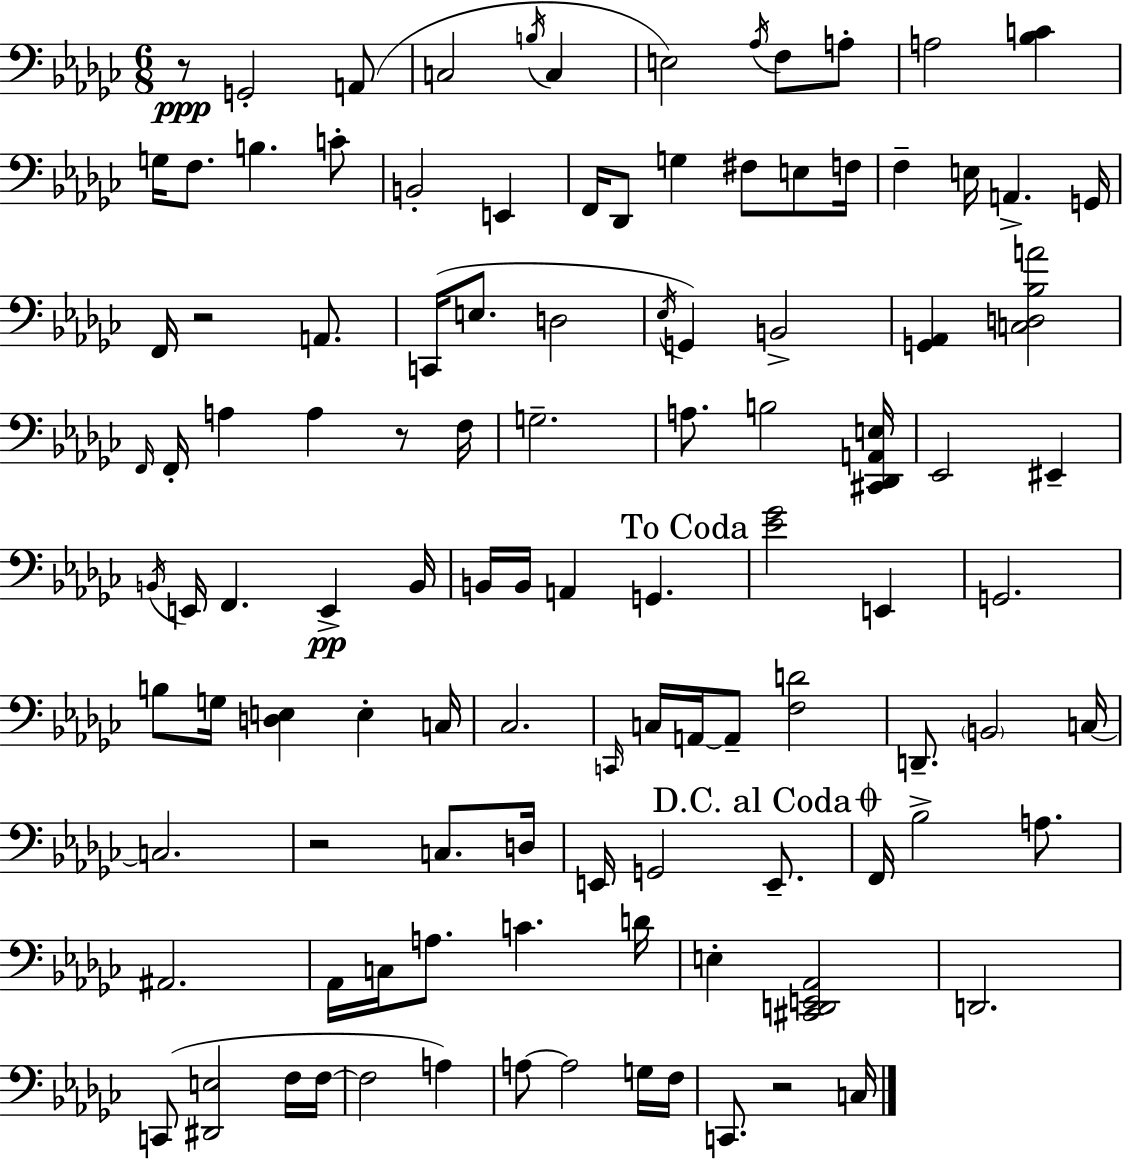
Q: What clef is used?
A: bass